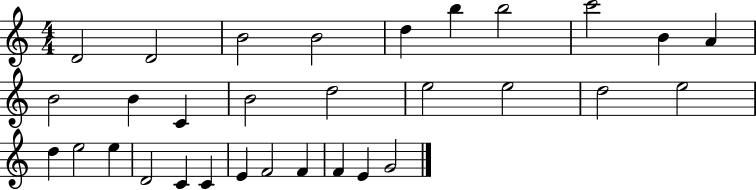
{
  \clef treble
  \numericTimeSignature
  \time 4/4
  \key c \major
  d'2 d'2 | b'2 b'2 | d''4 b''4 b''2 | c'''2 b'4 a'4 | \break b'2 b'4 c'4 | b'2 d''2 | e''2 e''2 | d''2 e''2 | \break d''4 e''2 e''4 | d'2 c'4 c'4 | e'4 f'2 f'4 | f'4 e'4 g'2 | \break \bar "|."
}